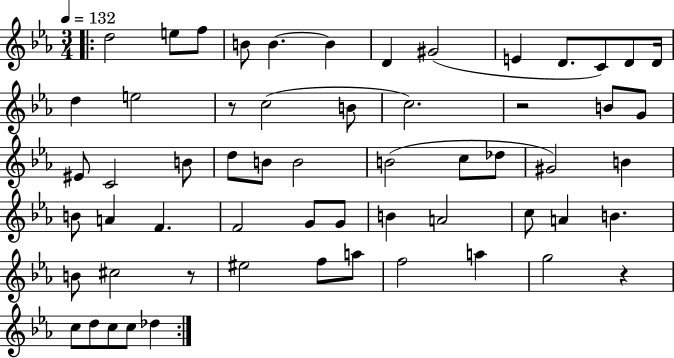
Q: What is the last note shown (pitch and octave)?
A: Db5